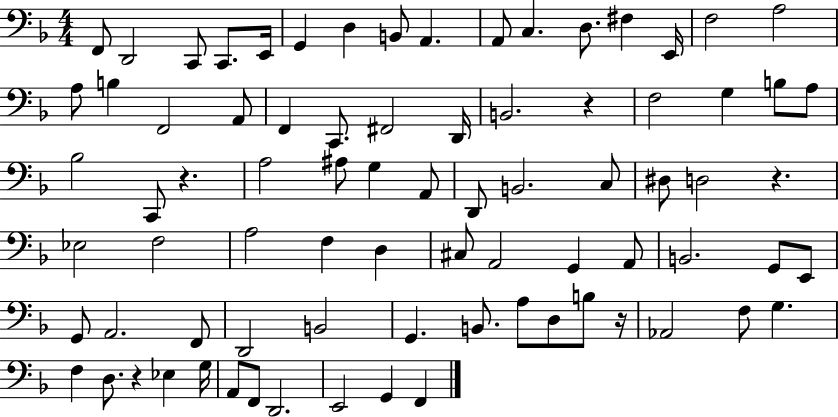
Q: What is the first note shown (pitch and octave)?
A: F2